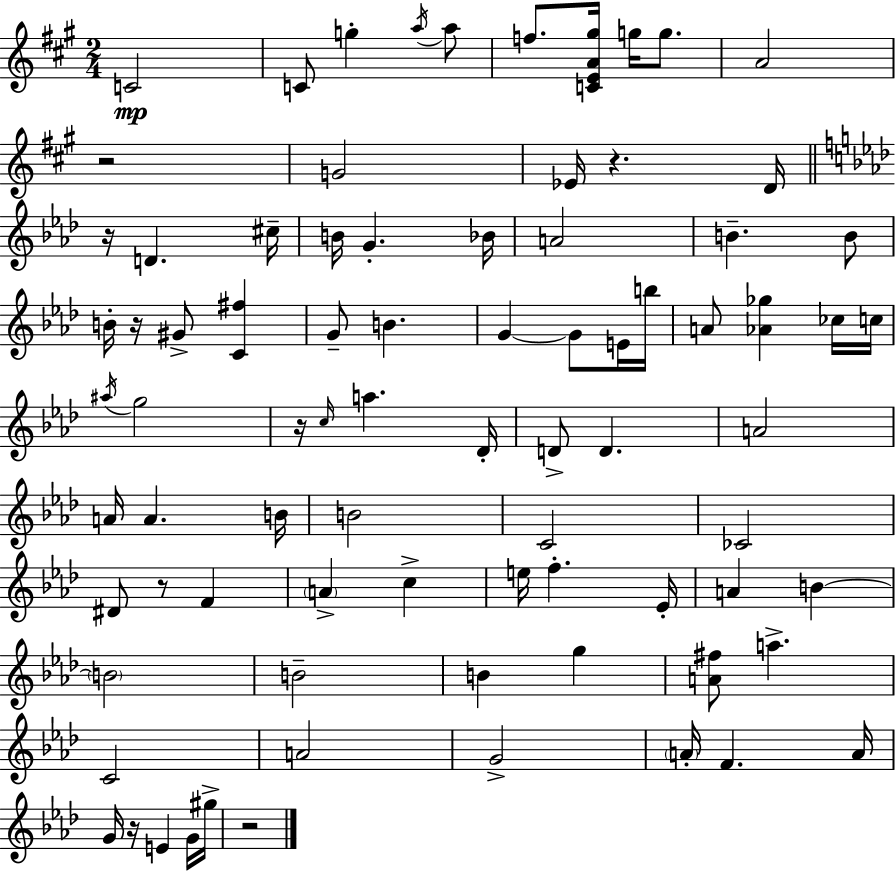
{
  \clef treble
  \numericTimeSignature
  \time 2/4
  \key a \major
  c'2\mp | c'8 g''4-. \acciaccatura { a''16 } a''8 | f''8. <c' e' a' gis''>16 g''16 g''8. | a'2 | \break r2 | g'2 | ees'16 r4. d'16 | \bar "||" \break \key aes \major r16 d'4. cis''16-- | b'16 g'4.-. bes'16 | a'2 | b'4.-- b'8 | \break b'16-. r16 gis'8-> <c' fis''>4 | g'8-- b'4. | g'4~ g'8 e'16 b''16 | a'8 <aes' ges''>4 ces''16 c''16 | \break \acciaccatura { ais''16 } g''2 | r16 \grace { c''16 } a''4. des'16-. | d'8-> d'4. | a'2 | \break a'16 a'4. b'16 | b'2 | c'2 | ces'2 | \break dis'8 r8 f'4 | \parenthesize a'4-> c''4-> | e''16 f''4.-. ees'16-. | a'4 b'4~ | \break \parenthesize b'2 | b'2-- | b'4 g''4 | <a' fis''>8 a''4.-> | \break c'2 | a'2 | g'2-> | \parenthesize a'16-. f'4. a'16 | \break g'16 r16 e'4 g'16 gis''16-> | r2 | \bar "|."
}